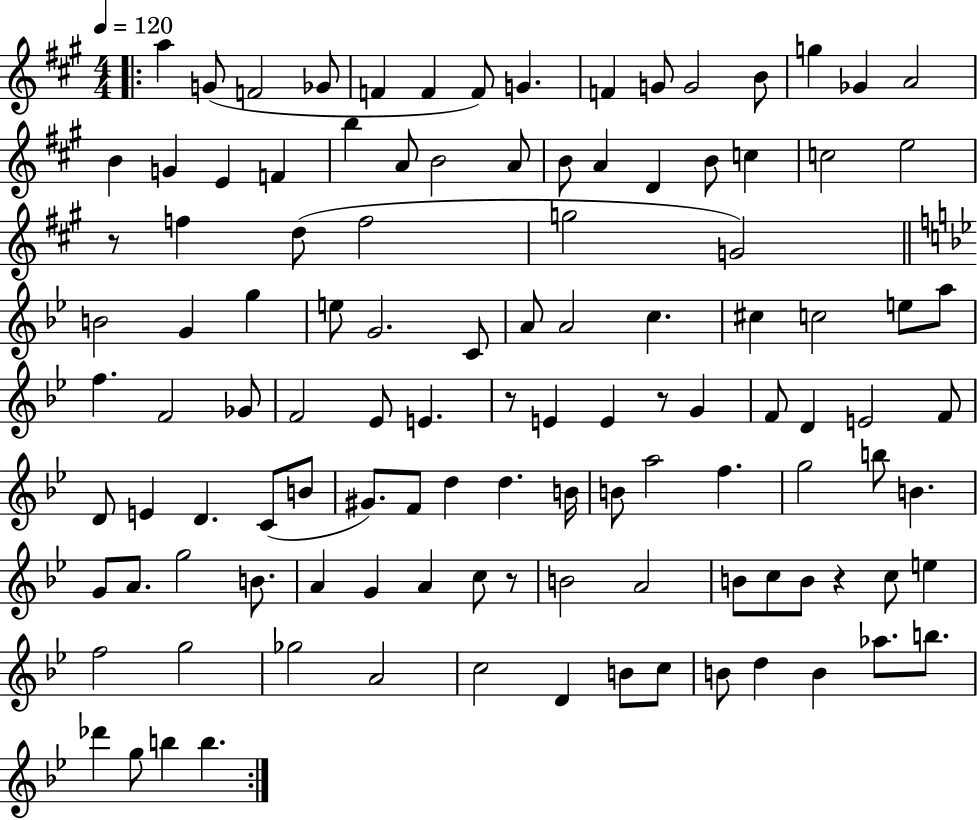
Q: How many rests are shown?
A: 5